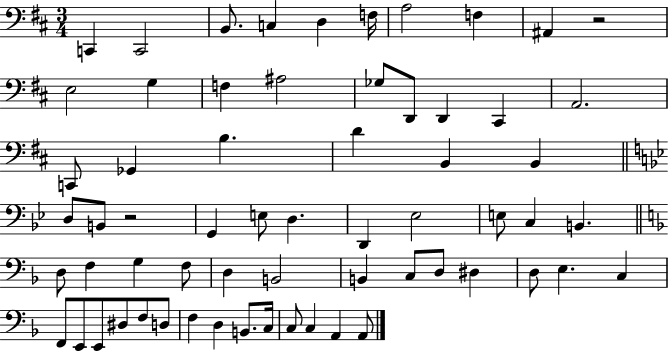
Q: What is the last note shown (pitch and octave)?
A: A2